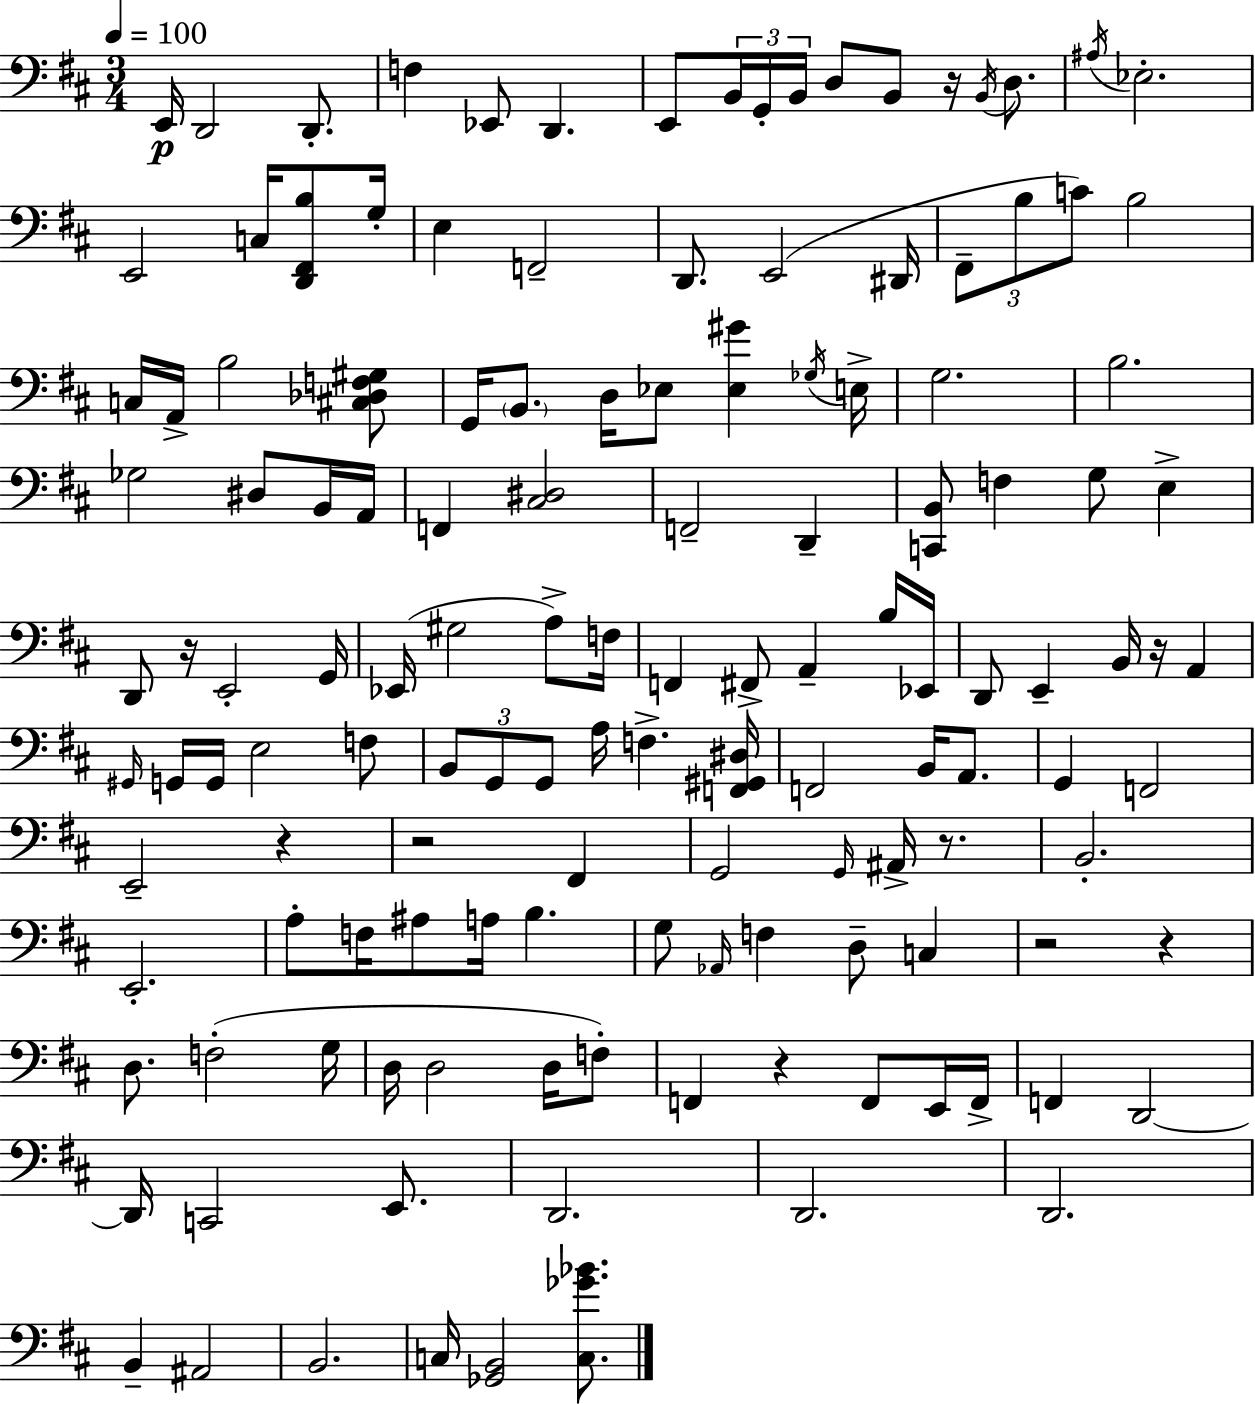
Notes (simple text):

E2/s D2/h D2/e. F3/q Eb2/e D2/q. E2/e 3(B2/s G2/s B2/s) D3/e B2/e R/s {B2/s} D3/e. {A#3/s} Eb3/h. E2/h C3/s [D2,F#2,B3]/e G3/s E3/q F2/h D2/e. E2/h D#2/s 3(F#2/e B3/e C4/e) B3/h C3/s A2/s B3/h [C#3,Db3,F3,G#3]/e G2/s B2/e. D3/s Eb3/e [Eb3,G#4]/q {Gb3/s} E3/s G3/h. B3/h. Gb3/h D#3/e B2/s A2/s F2/q [C#3,D#3]/h F2/h D2/q [C2,B2]/e F3/q G3/e E3/q D2/e R/s E2/h G2/s Eb2/s G#3/h A3/e F3/s F2/q F#2/e A2/q B3/s Eb2/s D2/e E2/q B2/s R/s A2/q {G#2/s} G2/s G2/s E3/h F3/e 3(B2/e G2/e G2/e) A3/s F3/q. [F2,G#2,D#3]/s F2/h B2/s A2/e. G2/q F2/h E2/h R/q R/h F#2/q G2/h {G2/s} A#2/s R/e. B2/h. E2/h. A3/e F3/s A#3/e A3/s B3/q. G3/e {Ab2/s} F3/q D3/e C3/q R/h R/q D3/e. F3/h G3/s D3/s D3/h D3/s F3/e F2/q R/q F2/e E2/s F2/s F2/q D2/h D2/s C2/h E2/e. D2/h. D2/h. D2/h. B2/q A#2/h B2/h. C3/s [Gb2,B2]/h [C3,Gb4,Bb4]/e.